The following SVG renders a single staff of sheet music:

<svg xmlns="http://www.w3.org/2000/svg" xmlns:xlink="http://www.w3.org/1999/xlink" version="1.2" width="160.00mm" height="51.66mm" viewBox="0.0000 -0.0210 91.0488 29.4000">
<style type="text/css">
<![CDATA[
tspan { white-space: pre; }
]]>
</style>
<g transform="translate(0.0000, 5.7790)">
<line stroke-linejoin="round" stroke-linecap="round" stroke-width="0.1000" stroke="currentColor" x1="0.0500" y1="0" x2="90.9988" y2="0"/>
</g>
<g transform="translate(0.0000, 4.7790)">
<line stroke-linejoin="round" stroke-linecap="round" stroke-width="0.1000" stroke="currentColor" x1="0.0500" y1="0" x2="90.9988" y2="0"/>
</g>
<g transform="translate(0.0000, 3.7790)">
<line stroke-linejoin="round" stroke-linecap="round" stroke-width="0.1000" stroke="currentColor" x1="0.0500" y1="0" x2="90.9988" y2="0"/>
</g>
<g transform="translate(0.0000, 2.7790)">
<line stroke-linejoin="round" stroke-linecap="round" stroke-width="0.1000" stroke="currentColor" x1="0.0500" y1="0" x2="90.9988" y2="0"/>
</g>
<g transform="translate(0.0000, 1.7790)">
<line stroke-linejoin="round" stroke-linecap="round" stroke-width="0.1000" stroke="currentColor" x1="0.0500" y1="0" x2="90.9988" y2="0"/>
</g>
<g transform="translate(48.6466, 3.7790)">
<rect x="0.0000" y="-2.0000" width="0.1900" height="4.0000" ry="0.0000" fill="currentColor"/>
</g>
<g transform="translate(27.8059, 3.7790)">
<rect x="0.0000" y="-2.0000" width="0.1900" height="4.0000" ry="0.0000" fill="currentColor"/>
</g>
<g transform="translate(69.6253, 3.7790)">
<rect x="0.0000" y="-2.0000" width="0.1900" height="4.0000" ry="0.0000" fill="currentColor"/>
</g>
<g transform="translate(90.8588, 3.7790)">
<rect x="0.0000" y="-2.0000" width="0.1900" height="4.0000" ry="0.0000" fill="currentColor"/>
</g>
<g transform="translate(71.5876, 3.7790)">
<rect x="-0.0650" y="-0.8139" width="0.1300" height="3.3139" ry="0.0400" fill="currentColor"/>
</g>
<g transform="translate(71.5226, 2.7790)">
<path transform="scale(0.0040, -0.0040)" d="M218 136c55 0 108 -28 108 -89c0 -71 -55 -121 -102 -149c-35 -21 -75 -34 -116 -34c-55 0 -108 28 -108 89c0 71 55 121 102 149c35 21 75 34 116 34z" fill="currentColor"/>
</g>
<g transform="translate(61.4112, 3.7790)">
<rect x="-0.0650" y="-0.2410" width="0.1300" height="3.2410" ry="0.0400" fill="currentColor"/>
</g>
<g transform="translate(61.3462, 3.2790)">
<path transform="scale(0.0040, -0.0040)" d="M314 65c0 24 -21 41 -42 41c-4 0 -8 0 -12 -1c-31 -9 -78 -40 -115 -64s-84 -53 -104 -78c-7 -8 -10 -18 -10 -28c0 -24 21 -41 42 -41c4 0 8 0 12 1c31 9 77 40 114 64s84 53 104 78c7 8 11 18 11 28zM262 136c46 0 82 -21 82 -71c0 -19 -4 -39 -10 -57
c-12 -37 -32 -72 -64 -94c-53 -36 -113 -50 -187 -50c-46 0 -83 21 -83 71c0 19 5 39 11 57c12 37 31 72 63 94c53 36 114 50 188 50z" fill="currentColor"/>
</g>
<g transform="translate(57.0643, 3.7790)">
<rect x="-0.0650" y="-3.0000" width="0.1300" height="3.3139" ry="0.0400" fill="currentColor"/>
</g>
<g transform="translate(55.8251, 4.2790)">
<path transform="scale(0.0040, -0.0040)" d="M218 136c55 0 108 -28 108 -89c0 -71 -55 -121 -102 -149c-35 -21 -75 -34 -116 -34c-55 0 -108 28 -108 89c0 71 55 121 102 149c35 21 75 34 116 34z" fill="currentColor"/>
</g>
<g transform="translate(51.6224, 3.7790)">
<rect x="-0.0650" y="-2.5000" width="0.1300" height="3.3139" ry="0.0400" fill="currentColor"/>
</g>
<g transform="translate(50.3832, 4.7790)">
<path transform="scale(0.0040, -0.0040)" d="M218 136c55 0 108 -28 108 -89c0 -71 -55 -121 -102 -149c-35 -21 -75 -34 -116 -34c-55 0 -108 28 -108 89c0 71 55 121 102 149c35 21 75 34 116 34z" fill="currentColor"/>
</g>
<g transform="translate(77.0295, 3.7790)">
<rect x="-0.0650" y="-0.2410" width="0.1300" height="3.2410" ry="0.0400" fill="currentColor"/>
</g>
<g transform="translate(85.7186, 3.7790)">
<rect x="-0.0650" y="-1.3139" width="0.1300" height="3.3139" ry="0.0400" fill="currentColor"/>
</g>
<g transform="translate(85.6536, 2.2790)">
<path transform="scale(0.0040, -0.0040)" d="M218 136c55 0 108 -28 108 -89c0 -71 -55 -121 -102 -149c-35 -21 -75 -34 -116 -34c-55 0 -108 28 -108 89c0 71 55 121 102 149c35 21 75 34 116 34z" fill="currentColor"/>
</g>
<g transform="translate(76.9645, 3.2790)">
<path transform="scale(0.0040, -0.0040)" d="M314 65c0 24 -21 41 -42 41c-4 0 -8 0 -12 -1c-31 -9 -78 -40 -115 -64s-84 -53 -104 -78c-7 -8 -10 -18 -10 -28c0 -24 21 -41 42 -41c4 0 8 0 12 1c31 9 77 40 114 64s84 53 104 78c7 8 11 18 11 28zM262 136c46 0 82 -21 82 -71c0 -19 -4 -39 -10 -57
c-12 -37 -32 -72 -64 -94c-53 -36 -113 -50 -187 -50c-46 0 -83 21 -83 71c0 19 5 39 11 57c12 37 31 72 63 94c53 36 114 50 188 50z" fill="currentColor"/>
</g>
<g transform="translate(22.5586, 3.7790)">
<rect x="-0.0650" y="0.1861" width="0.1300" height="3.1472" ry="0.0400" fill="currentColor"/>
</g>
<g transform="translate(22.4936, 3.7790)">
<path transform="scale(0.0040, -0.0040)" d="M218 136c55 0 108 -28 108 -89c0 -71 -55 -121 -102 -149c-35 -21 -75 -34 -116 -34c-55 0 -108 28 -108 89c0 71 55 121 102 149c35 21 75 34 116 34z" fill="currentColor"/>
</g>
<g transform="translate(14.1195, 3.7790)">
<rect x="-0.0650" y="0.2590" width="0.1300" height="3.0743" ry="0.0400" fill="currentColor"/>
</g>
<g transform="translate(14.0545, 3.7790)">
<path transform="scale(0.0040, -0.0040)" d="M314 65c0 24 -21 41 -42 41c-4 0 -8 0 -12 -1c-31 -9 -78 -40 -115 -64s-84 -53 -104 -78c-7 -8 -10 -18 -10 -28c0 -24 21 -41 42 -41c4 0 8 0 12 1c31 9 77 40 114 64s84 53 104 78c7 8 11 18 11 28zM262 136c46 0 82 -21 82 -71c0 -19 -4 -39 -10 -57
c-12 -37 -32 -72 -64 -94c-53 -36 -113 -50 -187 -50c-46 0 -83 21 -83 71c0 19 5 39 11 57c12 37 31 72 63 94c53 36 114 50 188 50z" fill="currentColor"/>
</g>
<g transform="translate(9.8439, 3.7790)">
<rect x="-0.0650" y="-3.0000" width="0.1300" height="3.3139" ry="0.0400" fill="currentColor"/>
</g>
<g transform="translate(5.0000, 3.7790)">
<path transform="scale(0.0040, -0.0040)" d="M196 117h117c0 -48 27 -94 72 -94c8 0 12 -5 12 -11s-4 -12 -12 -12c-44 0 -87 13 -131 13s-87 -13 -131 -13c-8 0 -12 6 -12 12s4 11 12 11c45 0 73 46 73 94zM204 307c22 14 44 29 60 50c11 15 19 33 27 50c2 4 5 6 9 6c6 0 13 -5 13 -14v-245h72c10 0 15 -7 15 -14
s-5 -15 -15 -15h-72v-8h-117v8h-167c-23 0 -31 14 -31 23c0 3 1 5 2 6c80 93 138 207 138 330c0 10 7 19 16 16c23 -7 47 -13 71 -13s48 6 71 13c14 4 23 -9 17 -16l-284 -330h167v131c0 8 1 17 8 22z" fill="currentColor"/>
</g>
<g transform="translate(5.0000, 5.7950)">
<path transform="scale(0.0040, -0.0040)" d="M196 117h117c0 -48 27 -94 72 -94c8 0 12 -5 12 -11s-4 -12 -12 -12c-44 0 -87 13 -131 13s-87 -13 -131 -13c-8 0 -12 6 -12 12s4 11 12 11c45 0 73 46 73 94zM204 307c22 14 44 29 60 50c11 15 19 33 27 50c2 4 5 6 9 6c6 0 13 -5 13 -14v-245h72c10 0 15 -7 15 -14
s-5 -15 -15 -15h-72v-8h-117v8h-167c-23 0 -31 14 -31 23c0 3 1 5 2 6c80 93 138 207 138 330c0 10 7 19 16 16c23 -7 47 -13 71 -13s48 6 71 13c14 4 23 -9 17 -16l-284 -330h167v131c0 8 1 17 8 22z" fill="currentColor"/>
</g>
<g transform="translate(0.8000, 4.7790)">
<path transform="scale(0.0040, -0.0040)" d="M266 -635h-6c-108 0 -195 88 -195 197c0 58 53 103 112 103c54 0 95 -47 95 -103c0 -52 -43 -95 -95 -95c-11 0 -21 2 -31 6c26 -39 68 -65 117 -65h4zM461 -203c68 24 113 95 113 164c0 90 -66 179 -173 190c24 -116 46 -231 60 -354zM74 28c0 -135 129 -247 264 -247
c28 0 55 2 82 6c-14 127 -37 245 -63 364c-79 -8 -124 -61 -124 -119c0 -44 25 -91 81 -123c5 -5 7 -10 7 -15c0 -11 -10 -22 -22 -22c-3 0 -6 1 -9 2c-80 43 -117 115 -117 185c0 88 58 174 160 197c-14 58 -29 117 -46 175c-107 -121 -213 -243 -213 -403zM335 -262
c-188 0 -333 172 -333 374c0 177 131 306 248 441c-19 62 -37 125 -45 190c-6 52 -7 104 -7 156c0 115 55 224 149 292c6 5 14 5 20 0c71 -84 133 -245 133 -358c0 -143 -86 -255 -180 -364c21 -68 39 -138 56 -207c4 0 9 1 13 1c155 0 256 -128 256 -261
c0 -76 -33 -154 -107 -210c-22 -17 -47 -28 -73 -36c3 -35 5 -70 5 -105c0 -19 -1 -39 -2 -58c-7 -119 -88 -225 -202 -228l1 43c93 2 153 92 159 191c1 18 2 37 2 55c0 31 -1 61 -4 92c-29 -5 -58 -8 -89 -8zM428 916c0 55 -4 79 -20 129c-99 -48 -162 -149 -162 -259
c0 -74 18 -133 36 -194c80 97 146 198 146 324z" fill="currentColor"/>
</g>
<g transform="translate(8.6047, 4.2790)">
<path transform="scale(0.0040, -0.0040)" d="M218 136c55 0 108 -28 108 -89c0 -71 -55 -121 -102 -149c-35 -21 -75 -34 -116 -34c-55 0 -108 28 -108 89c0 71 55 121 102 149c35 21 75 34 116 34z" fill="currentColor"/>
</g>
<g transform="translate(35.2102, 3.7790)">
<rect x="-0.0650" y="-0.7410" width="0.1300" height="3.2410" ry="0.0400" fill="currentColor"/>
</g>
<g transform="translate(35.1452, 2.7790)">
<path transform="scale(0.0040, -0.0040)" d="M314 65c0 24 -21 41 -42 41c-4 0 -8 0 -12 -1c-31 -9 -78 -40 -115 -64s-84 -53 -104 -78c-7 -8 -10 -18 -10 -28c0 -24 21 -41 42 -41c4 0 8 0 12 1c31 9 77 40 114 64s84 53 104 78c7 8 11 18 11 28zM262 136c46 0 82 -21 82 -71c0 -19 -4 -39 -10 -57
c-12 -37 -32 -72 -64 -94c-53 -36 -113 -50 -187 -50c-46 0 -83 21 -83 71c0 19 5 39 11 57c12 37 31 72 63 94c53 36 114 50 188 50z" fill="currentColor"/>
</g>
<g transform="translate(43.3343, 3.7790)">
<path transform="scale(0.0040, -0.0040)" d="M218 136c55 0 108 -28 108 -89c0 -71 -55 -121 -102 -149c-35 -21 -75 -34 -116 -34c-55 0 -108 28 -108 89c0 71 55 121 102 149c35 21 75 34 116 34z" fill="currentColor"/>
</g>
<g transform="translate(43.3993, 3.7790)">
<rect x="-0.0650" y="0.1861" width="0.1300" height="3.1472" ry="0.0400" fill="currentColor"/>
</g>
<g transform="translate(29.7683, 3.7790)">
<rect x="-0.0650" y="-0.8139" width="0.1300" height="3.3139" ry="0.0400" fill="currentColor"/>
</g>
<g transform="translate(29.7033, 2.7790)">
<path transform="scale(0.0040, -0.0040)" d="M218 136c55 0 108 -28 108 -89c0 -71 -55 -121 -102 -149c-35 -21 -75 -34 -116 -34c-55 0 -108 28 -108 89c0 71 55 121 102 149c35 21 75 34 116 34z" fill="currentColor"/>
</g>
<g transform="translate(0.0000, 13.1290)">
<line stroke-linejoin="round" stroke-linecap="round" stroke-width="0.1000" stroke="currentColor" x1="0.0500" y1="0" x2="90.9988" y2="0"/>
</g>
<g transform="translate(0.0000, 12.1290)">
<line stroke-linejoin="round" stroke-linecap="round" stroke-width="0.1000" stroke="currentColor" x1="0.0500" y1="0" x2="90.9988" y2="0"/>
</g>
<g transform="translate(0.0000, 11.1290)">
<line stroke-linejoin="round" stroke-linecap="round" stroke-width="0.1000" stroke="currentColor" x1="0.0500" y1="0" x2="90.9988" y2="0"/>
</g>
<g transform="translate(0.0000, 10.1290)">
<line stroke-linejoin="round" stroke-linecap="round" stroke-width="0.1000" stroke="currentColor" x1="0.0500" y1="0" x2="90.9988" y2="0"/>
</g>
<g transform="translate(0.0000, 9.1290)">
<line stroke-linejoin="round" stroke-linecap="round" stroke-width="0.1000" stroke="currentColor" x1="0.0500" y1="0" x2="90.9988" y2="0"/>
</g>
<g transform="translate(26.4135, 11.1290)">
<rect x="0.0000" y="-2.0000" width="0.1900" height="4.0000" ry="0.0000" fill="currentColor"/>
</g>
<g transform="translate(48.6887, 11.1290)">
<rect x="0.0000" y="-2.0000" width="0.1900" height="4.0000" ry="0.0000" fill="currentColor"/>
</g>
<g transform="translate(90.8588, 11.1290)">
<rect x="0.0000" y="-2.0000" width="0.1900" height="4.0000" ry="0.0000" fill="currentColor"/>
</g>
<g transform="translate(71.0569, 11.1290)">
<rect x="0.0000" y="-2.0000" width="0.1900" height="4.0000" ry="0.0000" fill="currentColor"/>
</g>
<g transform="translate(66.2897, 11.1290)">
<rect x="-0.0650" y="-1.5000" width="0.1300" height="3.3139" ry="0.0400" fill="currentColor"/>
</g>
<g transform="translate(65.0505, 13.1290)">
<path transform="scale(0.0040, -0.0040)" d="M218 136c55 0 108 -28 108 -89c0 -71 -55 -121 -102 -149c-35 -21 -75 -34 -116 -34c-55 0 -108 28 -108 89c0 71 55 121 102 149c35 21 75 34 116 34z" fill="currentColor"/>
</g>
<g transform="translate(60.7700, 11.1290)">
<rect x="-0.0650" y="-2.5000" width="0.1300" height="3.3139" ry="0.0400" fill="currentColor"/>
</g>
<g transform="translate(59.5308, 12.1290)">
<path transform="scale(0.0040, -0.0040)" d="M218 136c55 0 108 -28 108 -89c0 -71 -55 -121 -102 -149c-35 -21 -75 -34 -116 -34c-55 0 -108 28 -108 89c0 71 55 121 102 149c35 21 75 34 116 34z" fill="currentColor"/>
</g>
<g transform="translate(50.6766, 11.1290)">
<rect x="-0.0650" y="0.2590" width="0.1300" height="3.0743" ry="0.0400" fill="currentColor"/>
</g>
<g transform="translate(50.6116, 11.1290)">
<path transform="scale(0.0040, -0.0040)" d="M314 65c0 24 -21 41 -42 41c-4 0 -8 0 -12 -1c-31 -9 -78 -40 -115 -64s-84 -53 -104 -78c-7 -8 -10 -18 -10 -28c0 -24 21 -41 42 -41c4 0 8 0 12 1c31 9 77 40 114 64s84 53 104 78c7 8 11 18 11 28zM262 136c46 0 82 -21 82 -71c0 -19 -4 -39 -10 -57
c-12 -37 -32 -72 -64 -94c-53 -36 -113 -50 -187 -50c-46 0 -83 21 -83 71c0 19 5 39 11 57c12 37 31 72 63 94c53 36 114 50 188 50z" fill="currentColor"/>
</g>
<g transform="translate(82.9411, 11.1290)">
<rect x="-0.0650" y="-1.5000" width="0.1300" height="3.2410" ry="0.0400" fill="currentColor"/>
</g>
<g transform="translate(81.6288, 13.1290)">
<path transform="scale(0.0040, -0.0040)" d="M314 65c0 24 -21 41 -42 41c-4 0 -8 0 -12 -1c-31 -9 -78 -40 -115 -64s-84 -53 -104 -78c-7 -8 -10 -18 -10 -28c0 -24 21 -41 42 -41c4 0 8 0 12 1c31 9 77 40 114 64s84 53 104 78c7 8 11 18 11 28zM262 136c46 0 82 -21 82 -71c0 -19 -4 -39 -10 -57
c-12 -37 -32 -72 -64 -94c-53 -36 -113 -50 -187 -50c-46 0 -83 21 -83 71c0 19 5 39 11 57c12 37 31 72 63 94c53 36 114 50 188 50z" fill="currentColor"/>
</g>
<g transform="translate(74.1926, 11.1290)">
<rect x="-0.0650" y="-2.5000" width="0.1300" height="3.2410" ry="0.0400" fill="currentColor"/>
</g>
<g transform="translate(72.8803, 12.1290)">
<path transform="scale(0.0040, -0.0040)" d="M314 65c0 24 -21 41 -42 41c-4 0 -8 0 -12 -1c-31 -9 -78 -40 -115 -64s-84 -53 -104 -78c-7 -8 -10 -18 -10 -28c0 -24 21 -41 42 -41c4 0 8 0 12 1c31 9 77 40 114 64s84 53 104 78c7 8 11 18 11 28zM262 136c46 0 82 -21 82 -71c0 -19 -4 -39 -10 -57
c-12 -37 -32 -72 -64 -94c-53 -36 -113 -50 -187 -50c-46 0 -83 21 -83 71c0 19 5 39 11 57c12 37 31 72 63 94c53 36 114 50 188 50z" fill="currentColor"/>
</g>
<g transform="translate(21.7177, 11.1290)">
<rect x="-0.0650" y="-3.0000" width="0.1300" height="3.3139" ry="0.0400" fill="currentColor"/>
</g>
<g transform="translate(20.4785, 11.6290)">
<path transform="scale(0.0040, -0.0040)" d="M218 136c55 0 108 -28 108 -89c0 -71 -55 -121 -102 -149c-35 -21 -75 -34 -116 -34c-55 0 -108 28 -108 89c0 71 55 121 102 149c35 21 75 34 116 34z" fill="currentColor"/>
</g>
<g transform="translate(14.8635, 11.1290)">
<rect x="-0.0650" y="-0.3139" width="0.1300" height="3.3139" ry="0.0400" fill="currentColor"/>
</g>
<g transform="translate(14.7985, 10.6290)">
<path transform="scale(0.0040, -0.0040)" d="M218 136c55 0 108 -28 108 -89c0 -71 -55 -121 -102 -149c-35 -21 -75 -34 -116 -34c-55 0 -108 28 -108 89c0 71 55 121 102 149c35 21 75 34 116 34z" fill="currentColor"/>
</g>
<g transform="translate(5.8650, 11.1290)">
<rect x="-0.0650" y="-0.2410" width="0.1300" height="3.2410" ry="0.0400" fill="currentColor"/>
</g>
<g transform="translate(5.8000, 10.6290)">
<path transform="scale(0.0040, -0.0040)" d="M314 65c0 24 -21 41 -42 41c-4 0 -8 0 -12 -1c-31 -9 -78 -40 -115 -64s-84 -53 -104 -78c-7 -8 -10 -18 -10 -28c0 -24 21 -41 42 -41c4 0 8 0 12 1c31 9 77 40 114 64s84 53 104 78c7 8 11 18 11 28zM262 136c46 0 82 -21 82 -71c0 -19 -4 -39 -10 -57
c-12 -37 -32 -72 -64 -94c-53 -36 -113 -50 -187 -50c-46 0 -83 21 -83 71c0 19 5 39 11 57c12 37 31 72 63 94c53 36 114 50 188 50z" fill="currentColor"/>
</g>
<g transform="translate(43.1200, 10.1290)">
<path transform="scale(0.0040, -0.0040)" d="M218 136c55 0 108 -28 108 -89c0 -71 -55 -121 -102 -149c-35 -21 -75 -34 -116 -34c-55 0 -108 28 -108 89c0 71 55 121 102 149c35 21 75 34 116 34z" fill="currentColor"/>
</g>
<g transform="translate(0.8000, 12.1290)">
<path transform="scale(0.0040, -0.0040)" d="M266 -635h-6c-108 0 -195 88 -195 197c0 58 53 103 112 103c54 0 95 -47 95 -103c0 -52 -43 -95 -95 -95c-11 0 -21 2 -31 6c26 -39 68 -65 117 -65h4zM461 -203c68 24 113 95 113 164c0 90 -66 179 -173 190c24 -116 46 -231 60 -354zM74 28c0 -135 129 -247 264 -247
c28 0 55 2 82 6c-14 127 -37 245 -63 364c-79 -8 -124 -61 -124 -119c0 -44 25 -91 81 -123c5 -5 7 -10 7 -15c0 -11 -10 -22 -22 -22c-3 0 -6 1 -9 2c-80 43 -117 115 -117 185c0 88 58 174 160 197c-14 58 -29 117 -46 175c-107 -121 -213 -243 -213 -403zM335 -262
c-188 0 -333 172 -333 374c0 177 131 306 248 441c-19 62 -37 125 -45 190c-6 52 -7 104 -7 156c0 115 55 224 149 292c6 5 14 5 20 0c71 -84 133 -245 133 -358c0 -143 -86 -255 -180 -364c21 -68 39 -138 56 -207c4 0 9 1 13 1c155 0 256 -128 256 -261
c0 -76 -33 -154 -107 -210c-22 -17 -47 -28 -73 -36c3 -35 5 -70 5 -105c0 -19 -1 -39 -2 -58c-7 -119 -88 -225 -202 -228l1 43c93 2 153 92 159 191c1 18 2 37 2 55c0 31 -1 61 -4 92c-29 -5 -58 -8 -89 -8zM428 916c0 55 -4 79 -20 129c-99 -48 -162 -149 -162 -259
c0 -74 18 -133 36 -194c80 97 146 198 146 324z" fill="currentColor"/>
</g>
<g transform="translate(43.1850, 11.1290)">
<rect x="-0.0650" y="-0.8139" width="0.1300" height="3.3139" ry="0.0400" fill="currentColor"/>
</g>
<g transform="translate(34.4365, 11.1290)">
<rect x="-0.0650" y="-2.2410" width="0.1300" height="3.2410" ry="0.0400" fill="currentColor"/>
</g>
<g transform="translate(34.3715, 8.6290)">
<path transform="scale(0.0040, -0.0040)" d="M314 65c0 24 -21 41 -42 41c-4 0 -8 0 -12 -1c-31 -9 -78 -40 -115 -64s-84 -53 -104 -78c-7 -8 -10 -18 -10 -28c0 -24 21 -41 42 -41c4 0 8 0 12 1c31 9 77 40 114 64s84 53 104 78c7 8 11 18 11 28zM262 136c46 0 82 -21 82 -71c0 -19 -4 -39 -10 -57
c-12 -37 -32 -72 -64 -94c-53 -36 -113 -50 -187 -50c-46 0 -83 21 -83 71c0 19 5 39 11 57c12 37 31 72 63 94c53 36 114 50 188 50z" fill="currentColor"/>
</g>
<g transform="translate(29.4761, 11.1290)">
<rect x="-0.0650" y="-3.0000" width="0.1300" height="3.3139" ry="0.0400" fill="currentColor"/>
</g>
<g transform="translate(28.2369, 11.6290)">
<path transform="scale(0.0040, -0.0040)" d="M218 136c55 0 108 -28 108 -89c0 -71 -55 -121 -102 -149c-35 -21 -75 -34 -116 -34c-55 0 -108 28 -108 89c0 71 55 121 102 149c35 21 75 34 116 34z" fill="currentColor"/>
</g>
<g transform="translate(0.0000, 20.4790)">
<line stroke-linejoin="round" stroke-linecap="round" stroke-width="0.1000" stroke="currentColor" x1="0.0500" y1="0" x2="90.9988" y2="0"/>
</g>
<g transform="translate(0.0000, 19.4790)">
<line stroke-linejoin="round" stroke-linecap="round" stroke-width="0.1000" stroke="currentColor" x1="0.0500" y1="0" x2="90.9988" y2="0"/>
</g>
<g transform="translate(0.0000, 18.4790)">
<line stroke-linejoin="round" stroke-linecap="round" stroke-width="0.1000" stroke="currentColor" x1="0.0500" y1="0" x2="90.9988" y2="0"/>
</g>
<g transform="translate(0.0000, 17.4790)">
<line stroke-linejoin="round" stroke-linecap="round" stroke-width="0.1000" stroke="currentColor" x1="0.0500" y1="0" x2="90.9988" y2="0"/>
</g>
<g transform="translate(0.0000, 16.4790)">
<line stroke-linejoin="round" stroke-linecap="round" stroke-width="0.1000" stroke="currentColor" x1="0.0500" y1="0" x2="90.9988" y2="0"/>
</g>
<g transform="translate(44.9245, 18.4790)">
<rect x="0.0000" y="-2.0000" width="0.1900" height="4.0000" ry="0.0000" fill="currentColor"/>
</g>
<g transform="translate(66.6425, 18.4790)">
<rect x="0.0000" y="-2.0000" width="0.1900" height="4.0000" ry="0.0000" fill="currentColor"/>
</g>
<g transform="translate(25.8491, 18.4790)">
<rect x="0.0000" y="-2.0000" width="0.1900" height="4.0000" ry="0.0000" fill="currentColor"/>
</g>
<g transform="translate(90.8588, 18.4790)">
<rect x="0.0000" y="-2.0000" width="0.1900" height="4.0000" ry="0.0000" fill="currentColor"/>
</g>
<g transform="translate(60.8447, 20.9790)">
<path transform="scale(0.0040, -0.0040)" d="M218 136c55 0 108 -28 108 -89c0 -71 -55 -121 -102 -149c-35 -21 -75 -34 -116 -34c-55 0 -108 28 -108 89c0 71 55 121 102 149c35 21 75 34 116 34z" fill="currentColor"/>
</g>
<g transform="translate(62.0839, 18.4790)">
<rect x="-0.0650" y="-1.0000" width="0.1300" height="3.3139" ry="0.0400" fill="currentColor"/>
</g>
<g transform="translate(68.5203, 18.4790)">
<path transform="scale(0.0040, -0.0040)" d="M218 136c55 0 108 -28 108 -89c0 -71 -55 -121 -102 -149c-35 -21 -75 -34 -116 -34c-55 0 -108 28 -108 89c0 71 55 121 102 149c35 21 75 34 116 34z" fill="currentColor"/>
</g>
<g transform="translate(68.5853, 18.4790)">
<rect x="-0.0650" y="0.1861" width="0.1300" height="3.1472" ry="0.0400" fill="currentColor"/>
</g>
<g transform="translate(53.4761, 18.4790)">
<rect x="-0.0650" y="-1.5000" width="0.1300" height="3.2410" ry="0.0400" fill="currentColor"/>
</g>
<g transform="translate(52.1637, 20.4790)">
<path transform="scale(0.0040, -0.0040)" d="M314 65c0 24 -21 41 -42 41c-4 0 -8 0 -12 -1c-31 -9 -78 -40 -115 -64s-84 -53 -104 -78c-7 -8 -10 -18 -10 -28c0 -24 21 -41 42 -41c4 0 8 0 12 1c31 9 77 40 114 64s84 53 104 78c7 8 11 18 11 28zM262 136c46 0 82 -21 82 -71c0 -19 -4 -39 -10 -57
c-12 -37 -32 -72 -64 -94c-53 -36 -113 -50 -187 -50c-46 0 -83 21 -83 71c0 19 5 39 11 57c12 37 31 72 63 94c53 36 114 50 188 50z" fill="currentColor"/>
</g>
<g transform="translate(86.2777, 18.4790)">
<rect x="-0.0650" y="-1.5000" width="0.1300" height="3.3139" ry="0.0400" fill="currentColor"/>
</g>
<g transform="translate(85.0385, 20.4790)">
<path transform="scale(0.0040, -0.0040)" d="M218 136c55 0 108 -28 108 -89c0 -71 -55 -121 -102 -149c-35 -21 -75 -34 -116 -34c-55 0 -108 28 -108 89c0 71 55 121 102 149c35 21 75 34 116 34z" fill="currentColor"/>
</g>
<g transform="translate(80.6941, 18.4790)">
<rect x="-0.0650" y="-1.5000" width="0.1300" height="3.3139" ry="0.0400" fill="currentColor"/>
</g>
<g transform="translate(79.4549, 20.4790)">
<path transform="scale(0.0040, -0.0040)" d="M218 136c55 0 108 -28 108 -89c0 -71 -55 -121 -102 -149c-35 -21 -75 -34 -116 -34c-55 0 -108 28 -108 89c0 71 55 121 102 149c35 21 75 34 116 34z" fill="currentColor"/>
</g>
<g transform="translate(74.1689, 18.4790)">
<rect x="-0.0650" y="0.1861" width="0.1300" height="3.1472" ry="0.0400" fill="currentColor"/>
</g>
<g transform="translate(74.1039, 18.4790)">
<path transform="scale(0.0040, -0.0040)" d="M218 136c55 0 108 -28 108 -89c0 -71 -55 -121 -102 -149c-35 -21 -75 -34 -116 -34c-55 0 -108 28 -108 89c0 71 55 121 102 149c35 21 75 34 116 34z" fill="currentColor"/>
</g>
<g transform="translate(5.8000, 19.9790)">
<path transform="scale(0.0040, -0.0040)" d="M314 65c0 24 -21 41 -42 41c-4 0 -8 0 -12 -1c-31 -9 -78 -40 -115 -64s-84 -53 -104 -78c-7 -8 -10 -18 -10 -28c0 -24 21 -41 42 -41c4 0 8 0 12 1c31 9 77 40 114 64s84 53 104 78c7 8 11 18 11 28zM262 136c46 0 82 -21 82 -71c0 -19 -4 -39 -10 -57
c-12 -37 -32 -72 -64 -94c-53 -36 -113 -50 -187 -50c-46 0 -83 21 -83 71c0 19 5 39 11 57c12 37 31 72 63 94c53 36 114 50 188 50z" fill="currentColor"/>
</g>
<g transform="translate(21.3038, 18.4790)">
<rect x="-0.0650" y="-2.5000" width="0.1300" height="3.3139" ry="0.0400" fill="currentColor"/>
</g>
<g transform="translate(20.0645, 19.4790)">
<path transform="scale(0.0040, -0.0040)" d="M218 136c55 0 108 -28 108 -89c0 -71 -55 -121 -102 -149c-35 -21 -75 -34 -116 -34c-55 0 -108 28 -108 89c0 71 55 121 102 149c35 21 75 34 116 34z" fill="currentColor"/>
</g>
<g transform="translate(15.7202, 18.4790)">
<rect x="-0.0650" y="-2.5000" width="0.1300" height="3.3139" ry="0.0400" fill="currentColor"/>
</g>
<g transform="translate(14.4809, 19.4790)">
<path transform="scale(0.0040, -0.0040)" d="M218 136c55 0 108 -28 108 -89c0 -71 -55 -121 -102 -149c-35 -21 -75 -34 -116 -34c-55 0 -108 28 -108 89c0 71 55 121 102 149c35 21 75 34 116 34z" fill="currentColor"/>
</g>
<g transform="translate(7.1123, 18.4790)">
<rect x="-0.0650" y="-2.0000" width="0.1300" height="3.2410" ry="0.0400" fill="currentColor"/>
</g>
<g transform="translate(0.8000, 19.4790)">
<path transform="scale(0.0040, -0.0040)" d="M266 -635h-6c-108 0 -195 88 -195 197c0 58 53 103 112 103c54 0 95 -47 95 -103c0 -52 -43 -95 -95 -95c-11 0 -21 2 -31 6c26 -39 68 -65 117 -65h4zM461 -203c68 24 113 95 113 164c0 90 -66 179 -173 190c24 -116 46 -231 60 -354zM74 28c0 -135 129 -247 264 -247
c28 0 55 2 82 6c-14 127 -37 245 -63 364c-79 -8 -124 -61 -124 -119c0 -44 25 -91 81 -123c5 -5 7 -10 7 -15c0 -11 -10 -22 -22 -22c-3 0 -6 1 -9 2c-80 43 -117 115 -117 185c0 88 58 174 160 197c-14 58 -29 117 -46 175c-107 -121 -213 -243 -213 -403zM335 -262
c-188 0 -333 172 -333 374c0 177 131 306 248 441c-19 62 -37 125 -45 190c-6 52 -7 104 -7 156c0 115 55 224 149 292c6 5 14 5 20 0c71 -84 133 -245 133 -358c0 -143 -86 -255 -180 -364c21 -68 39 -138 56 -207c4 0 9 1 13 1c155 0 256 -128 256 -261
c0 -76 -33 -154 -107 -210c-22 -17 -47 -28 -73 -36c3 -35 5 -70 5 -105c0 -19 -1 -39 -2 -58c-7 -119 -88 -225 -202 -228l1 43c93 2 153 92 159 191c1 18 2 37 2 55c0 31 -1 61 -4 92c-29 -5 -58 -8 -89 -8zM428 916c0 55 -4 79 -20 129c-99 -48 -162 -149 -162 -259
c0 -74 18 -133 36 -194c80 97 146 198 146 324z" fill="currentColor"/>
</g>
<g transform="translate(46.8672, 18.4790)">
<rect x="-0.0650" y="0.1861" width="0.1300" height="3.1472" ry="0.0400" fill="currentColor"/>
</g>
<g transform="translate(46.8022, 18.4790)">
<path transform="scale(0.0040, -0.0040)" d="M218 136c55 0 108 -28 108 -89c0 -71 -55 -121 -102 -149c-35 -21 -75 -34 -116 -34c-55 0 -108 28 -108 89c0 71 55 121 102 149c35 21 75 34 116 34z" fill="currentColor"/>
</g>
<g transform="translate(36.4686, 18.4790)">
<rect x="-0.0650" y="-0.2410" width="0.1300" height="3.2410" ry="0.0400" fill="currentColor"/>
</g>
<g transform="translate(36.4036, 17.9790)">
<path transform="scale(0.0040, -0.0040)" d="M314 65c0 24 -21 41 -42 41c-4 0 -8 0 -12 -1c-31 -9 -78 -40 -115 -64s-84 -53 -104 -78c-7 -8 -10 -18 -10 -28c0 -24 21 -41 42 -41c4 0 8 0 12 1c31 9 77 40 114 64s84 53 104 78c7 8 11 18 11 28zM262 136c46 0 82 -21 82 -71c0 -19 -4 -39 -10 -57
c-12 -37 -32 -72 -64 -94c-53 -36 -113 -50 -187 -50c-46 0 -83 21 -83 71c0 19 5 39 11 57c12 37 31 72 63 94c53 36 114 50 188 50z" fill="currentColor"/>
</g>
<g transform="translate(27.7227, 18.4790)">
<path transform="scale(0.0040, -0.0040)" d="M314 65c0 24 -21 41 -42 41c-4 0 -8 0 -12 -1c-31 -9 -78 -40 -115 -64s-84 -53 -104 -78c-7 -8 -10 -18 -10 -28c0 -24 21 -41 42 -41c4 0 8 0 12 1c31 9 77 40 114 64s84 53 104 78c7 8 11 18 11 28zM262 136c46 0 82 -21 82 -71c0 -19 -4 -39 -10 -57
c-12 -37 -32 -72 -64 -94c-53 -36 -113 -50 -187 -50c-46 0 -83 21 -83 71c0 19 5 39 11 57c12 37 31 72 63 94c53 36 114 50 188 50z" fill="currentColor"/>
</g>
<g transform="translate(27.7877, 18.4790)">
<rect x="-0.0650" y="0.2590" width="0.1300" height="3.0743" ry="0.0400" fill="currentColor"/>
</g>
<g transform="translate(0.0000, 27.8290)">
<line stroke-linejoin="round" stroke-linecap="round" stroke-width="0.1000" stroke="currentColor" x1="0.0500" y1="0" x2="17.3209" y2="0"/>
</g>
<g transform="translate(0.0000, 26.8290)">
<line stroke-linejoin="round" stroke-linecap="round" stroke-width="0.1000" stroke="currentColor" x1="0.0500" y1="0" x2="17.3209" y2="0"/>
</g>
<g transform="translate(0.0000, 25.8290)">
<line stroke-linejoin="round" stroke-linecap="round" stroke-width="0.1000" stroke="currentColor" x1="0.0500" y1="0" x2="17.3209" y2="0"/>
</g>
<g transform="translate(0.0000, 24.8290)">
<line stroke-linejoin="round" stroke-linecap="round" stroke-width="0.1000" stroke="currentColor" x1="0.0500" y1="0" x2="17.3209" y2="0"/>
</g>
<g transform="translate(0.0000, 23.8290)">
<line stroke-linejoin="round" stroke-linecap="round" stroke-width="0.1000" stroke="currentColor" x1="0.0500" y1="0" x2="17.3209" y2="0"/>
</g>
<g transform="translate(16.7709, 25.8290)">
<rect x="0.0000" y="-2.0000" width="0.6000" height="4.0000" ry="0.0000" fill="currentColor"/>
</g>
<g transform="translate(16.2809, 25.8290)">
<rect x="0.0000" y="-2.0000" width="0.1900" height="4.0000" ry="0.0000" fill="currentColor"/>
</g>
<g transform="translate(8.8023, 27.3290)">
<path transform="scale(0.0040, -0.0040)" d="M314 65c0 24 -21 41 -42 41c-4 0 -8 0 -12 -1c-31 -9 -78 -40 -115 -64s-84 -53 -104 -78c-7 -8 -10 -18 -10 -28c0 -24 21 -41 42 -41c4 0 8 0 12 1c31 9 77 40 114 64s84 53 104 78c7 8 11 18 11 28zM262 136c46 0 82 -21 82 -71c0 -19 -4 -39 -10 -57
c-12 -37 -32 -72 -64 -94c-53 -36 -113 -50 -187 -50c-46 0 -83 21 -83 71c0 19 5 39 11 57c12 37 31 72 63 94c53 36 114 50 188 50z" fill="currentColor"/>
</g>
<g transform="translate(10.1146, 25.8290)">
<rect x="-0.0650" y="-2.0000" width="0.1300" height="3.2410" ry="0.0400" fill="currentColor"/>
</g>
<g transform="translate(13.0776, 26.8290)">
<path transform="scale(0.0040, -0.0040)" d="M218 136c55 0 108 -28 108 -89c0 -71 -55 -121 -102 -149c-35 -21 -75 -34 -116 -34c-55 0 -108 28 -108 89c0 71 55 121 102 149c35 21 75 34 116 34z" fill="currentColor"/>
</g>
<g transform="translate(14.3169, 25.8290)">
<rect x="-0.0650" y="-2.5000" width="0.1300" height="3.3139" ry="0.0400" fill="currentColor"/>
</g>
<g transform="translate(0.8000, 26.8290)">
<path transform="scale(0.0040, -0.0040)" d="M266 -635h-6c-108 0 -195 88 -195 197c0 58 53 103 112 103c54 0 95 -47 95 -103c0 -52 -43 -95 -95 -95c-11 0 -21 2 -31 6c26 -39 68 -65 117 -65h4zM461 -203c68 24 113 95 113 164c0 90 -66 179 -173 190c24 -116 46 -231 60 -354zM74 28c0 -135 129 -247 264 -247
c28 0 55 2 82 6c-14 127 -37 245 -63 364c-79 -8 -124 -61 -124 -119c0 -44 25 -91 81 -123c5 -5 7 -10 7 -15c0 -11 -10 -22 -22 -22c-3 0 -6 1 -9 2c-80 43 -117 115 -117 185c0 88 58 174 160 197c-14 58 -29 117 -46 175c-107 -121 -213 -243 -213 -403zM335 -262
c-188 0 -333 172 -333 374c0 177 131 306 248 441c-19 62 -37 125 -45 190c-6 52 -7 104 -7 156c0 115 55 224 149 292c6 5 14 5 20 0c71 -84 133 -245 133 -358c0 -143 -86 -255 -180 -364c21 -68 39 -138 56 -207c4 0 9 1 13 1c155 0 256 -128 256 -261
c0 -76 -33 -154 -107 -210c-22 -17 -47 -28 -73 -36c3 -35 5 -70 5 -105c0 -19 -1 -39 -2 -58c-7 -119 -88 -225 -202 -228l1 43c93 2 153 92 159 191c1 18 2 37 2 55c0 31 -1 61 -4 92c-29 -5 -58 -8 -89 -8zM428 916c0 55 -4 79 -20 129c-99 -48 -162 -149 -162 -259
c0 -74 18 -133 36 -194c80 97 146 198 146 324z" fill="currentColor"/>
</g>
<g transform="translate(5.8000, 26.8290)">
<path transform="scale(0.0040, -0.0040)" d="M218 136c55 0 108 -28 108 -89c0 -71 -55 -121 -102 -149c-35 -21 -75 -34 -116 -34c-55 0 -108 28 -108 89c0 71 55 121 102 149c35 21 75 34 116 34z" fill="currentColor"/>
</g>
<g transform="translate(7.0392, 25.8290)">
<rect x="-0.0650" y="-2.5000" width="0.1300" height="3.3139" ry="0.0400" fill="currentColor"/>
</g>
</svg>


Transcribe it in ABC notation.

X:1
T:
M:4/4
L:1/8
K:C
A2 B4 B2 | d2 d4 B2 | G2 A2 c4 | d2 c4 e2 |
c4 c2 A2 | A2 g4 d2 | B4 G2 E2 | G4 E4 |
F4 G2 G2 | B4 c4 | B2 E4 D2 | B2 B2 E2 E2 |
G2 F4 G2 |]